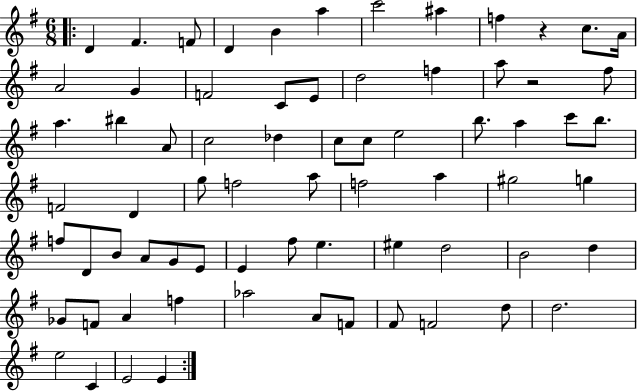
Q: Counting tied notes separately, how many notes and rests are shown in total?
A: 71